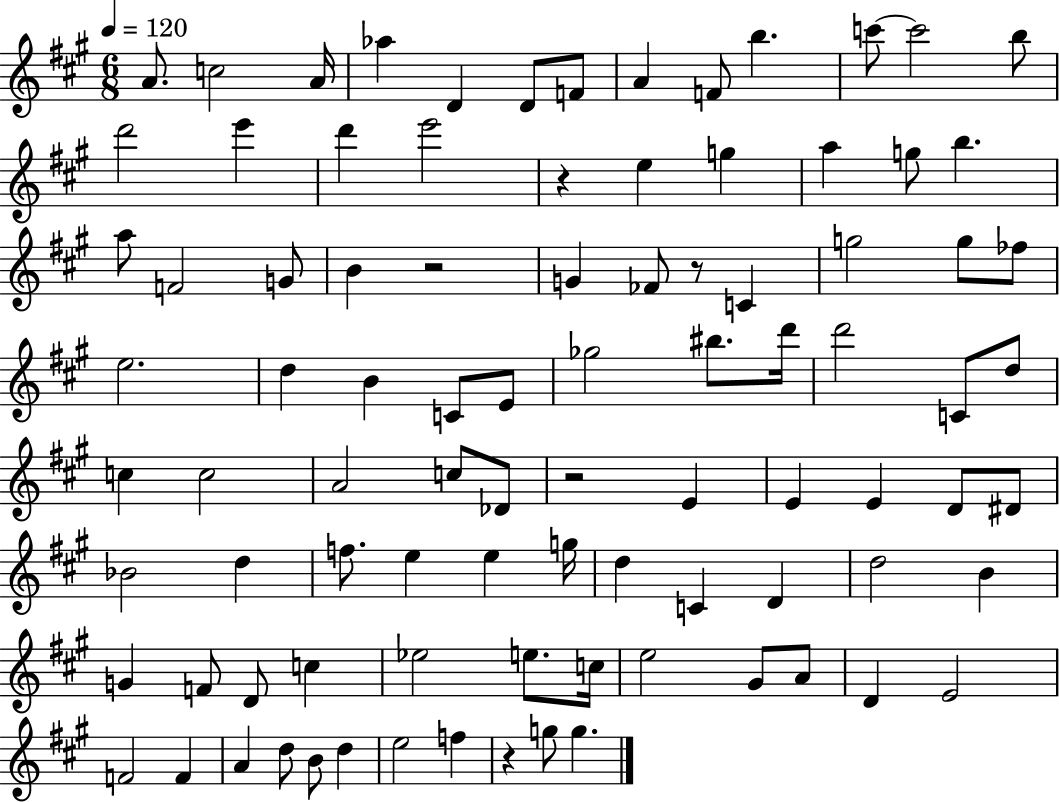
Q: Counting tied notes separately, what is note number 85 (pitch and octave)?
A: G5